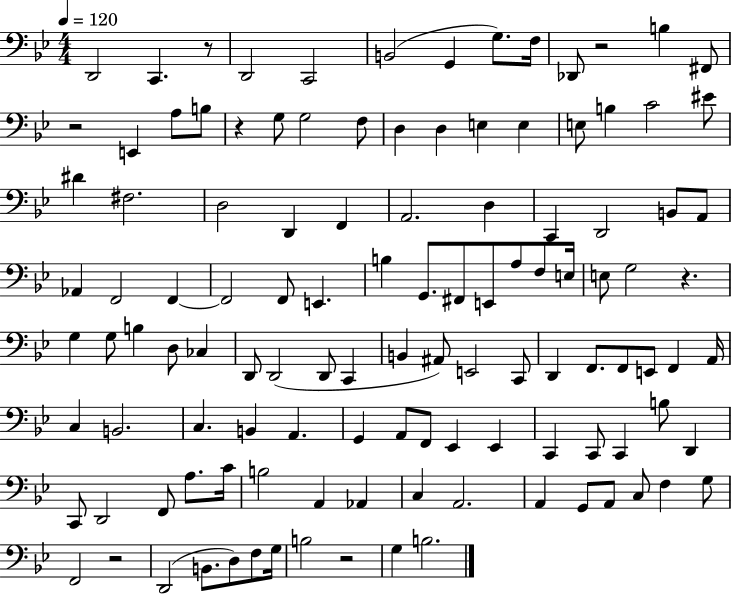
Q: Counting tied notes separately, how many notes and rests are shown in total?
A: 117